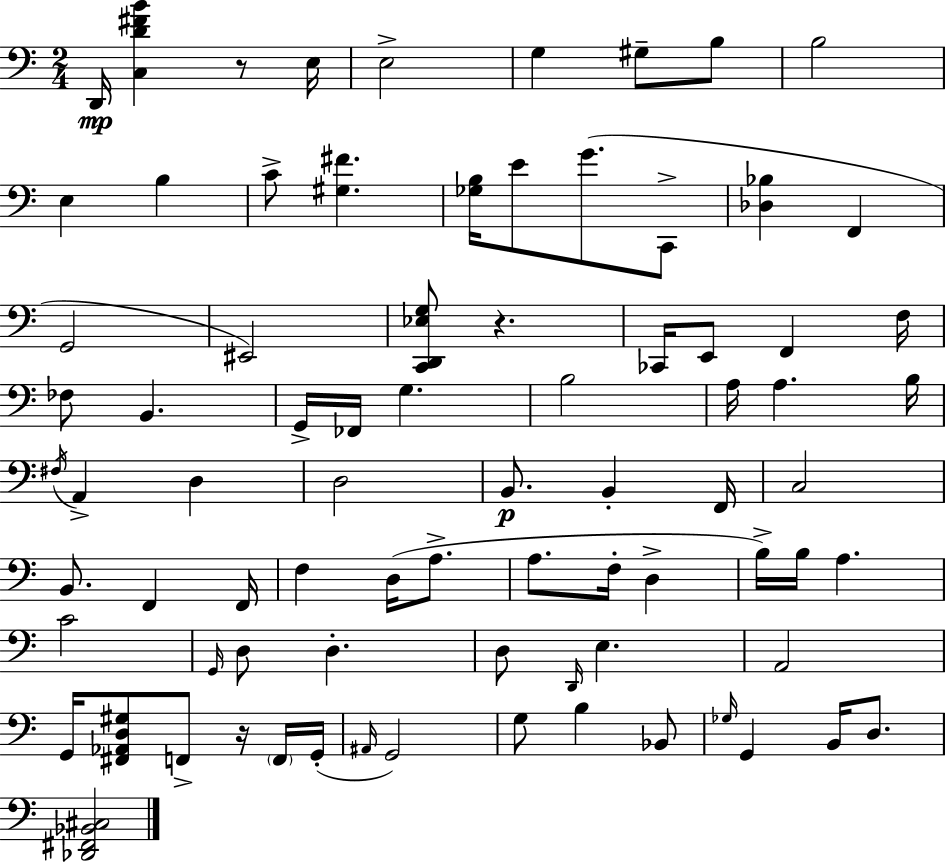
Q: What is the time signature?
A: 2/4